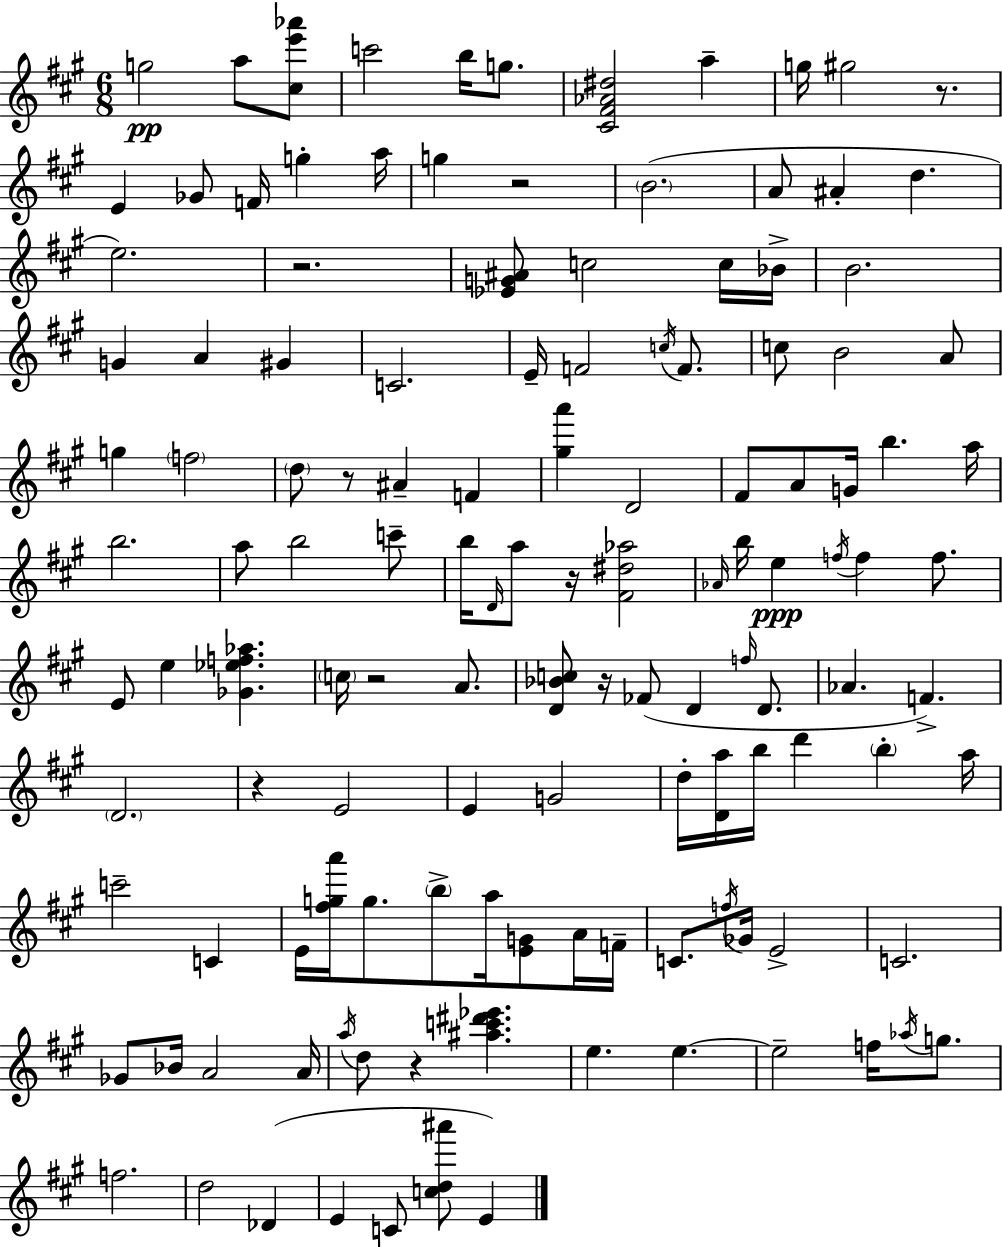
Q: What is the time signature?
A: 6/8